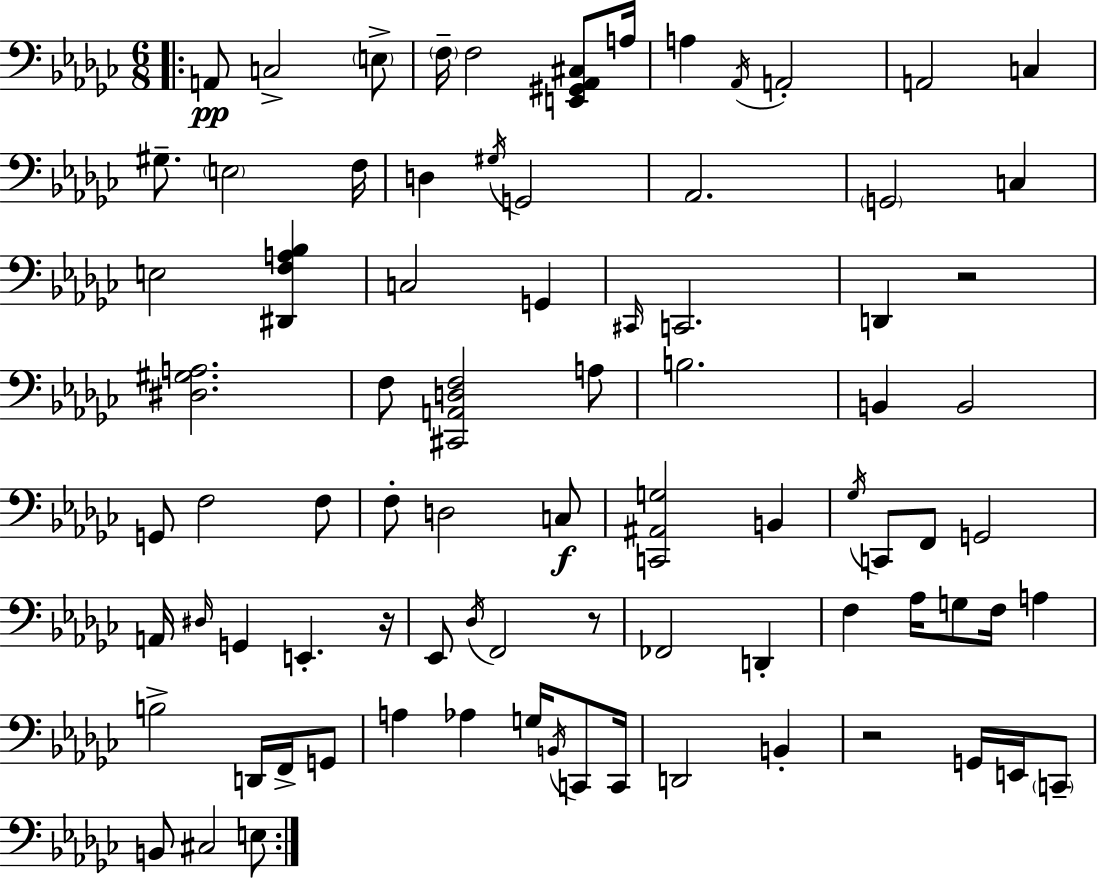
X:1
T:
M:6/8
L:1/8
K:Ebm clef=bass
|: !pp!=A,, !accent!=C,4 !accent!=E, | !tenuto!F,/2 F,4 [=E,,^G,,A,,^C,] =A,/2 | =A,2 {/_A,,/2} .=A,,4 | =A,,4 =C,2 |
!tenuto!^G,3/2 =E,4 F,/2 | =D,2 {/^G,/2} =G,,4 | A,,6 | =G,,4 =C,2 |
=E,4 [^D,,F,=A,B,]2 | =C,4 =G,,2 | {^C,,/2} =C,,6 | =D,,2 z4 |
[^D,^G,=A,]6 | F, [^C,,=A,,=D,F,]4 =A, | =B,6 | =B,,2 =B,,4 |
=G,, F,4 F, | .F, =D,4 !f!=C, | [=C,,^A,,=G,]4 =B,,2 | {/G,/2} =C,, F,, =G,,4 |
=A,,/2 {^D,/2} =G,,2 .=E,,3 z/2 | E,, {/D,/2} F,,4 z | _F,,4 .=D,,2 | F,2 A,/2 =G, F,/2 =A,2 |
!accent!=B,4 =D,,/2 !accent!F,,/2 =G,, | =A,2 _A,2 =G,/2 {/=B,,/2} =C,, =C,,/2 | =D,,4 .=B,,2 | z4 =G,,/2 =E,,/2 !tenuto!=C,, |
=B,, ^C,4 =E, :|